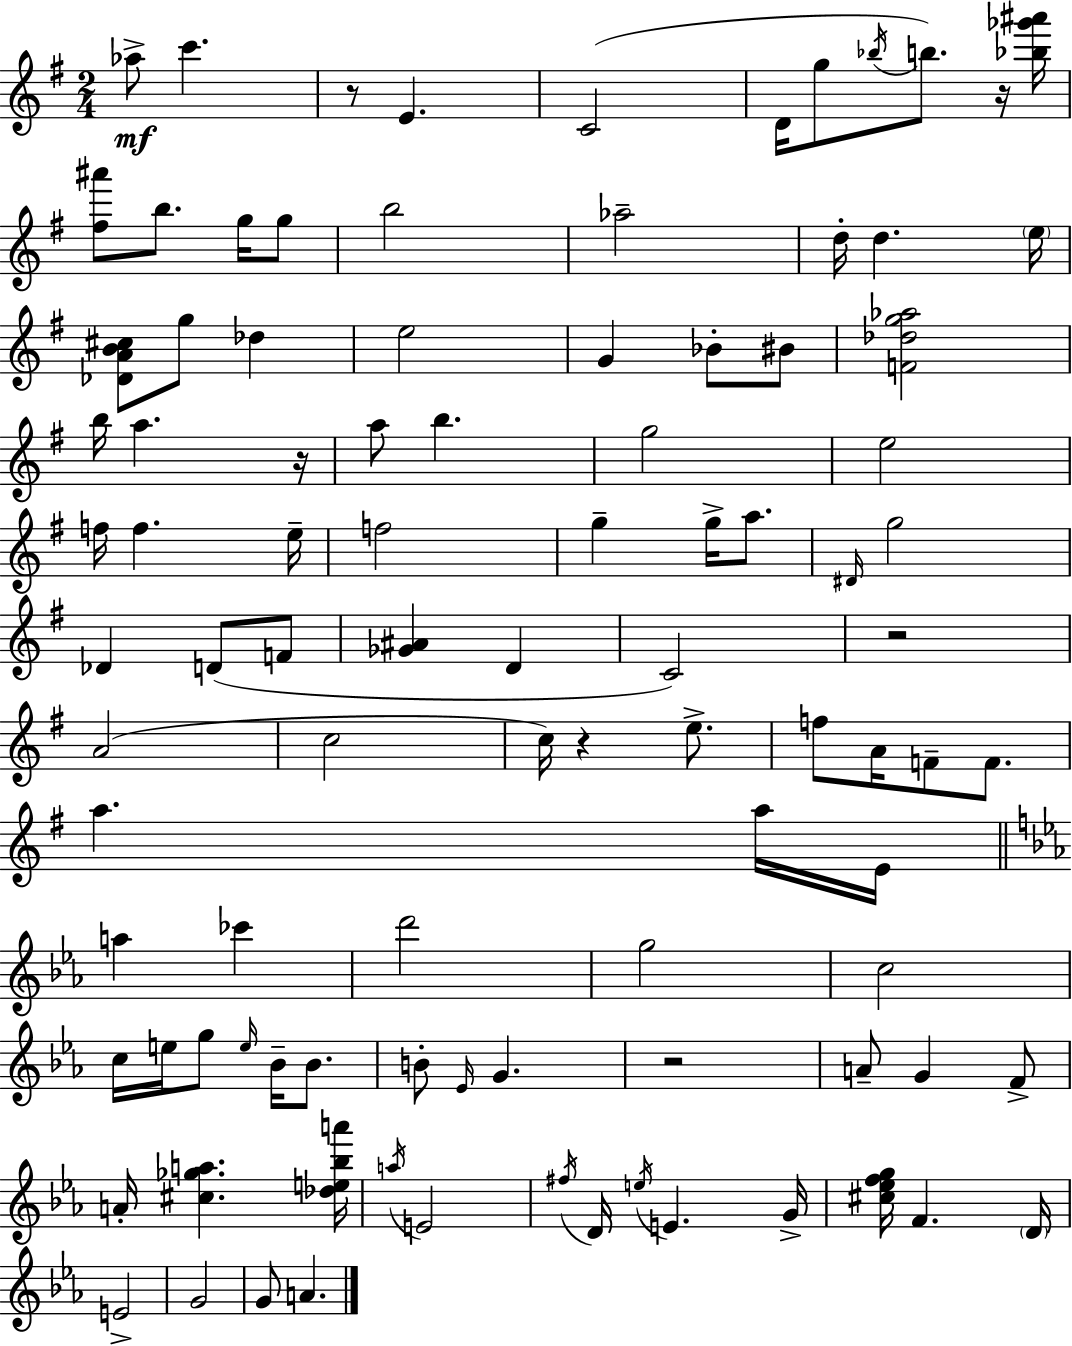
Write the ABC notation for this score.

X:1
T:
M:2/4
L:1/8
K:G
!mf!!accent!_a c'3 | z E3 | (C4 | D/2 g {/_b/2} =b3/2) z/2 [_b_g'^a']/2 |
[f^a'] b3/2 g/2 g | b4 | !tenuto!_a4 | .d/2 d3 e/2 |
[_DAB^c] g _d2 | e4 | G2 ._B ^B | [=F_dg_a]4 |
b/2 a3 z/2 | a b3 | g4 | e4 |
=f/2 =f3 !tenuto!e/2 | =f4 | !tenuto!g2 !accent!g/2 a3/2 | {^D/2} g4 |
_D2 (=D =F | [_G^A]2 D2 | C4) | z4 |
(A4 | c4 | c/2) z2 !accent!e3/2 | =f A/2 !tenuto!=F =F3/2 |
a3 a/2 E/2 ||
K:Eb
=a2 _c'2 | d'4 | g4 | c4 |
c/2 =e/2 g {=e/2} !tenuto!B/2 B3/2 | .=B {E/2} G3 | z4 | !tenuto!=A G2 !accent!F |
.=A/2 [^c_g=a]3 [_d=eb=a']/2 | {/=a/2} =E4 | {/^f/2} D/2 {/=e/2} =E3 !accent!G/2 | [^cefg]/2 F3 D/2 |
!accent!=E4 | G4 | G =A3 |]